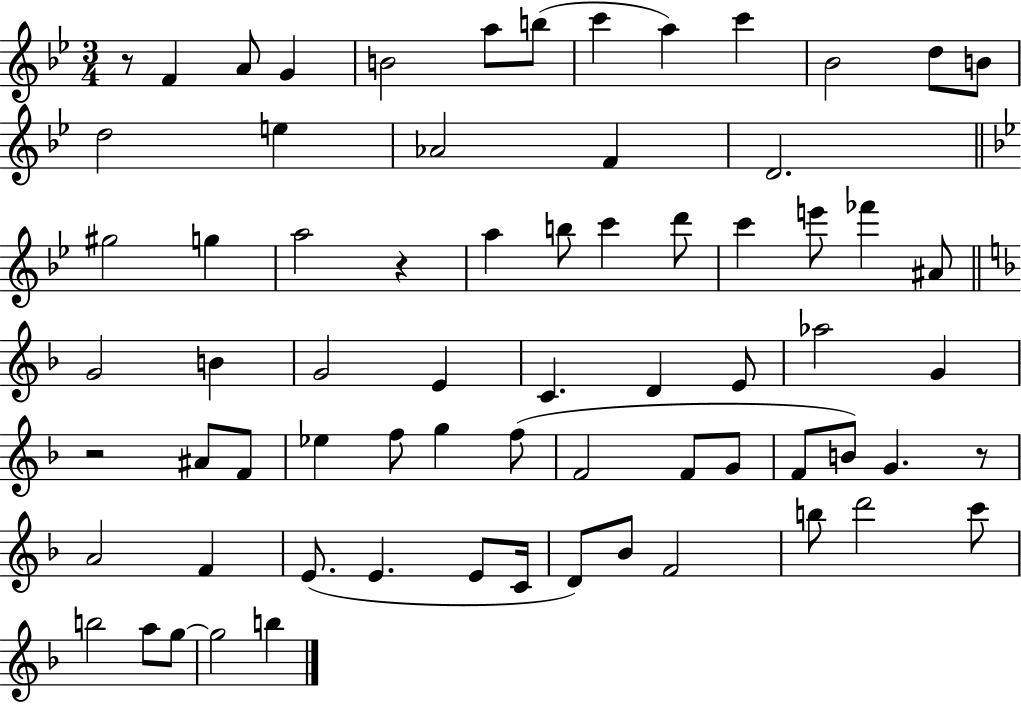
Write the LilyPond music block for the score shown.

{
  \clef treble
  \numericTimeSignature
  \time 3/4
  \key bes \major
  r8 f'4 a'8 g'4 | b'2 a''8 b''8( | c'''4 a''4) c'''4 | bes'2 d''8 b'8 | \break d''2 e''4 | aes'2 f'4 | d'2. | \bar "||" \break \key g \minor gis''2 g''4 | a''2 r4 | a''4 b''8 c'''4 d'''8 | c'''4 e'''8 fes'''4 ais'8 | \break \bar "||" \break \key d \minor g'2 b'4 | g'2 e'4 | c'4. d'4 e'8 | aes''2 g'4 | \break r2 ais'8 f'8 | ees''4 f''8 g''4 f''8( | f'2 f'8 g'8 | f'8 b'8) g'4. r8 | \break a'2 f'4 | e'8.( e'4. e'8 c'16 | d'8) bes'8 f'2 | b''8 d'''2 c'''8 | \break b''2 a''8 g''8~ | g''2 b''4 | \bar "|."
}